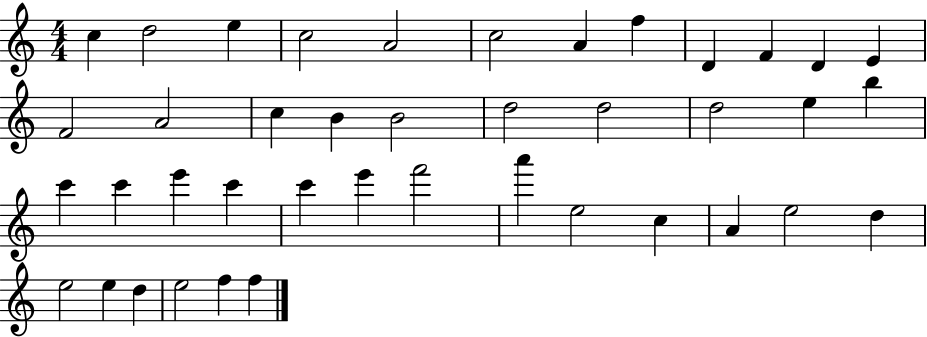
C5/q D5/h E5/q C5/h A4/h C5/h A4/q F5/q D4/q F4/q D4/q E4/q F4/h A4/h C5/q B4/q B4/h D5/h D5/h D5/h E5/q B5/q C6/q C6/q E6/q C6/q C6/q E6/q F6/h A6/q E5/h C5/q A4/q E5/h D5/q E5/h E5/q D5/q E5/h F5/q F5/q